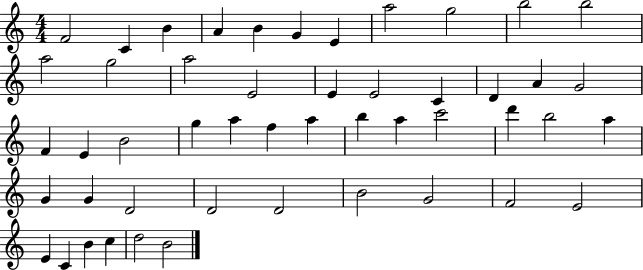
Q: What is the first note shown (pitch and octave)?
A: F4